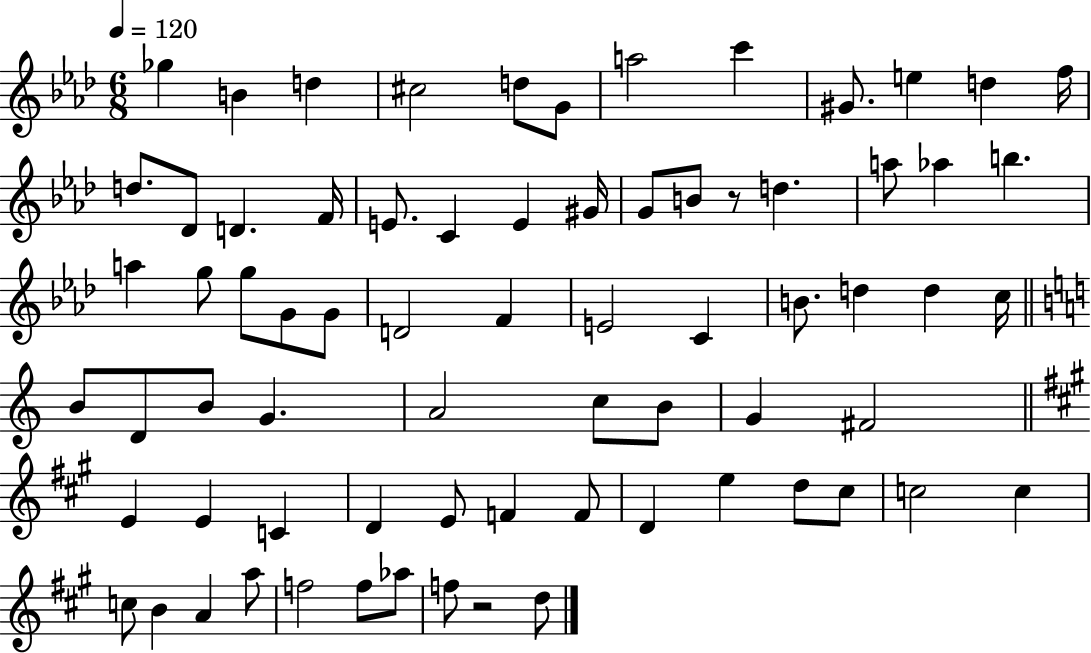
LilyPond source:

{
  \clef treble
  \numericTimeSignature
  \time 6/8
  \key aes \major
  \tempo 4 = 120
  ges''4 b'4 d''4 | cis''2 d''8 g'8 | a''2 c'''4 | gis'8. e''4 d''4 f''16 | \break d''8. des'8 d'4. f'16 | e'8. c'4 e'4 gis'16 | g'8 b'8 r8 d''4. | a''8 aes''4 b''4. | \break a''4 g''8 g''8 g'8 g'8 | d'2 f'4 | e'2 c'4 | b'8. d''4 d''4 c''16 | \break \bar "||" \break \key c \major b'8 d'8 b'8 g'4. | a'2 c''8 b'8 | g'4 fis'2 | \bar "||" \break \key a \major e'4 e'4 c'4 | d'4 e'8 f'4 f'8 | d'4 e''4 d''8 cis''8 | c''2 c''4 | \break c''8 b'4 a'4 a''8 | f''2 f''8 aes''8 | f''8 r2 d''8 | \bar "|."
}